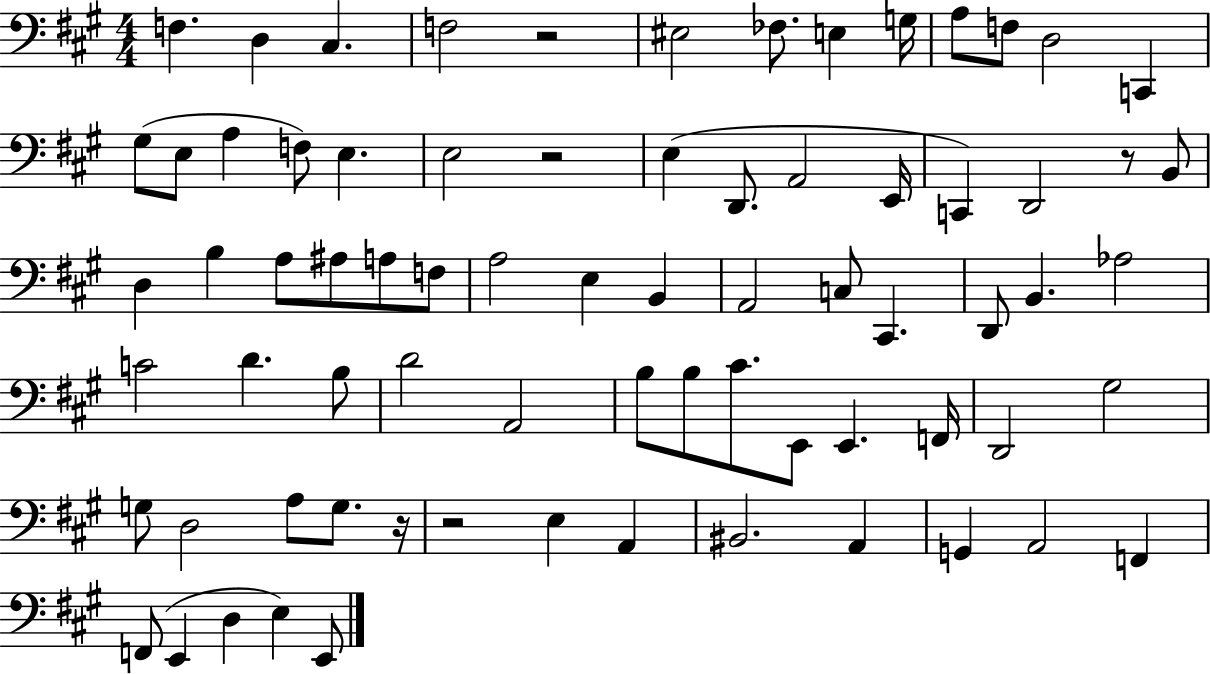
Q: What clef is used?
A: bass